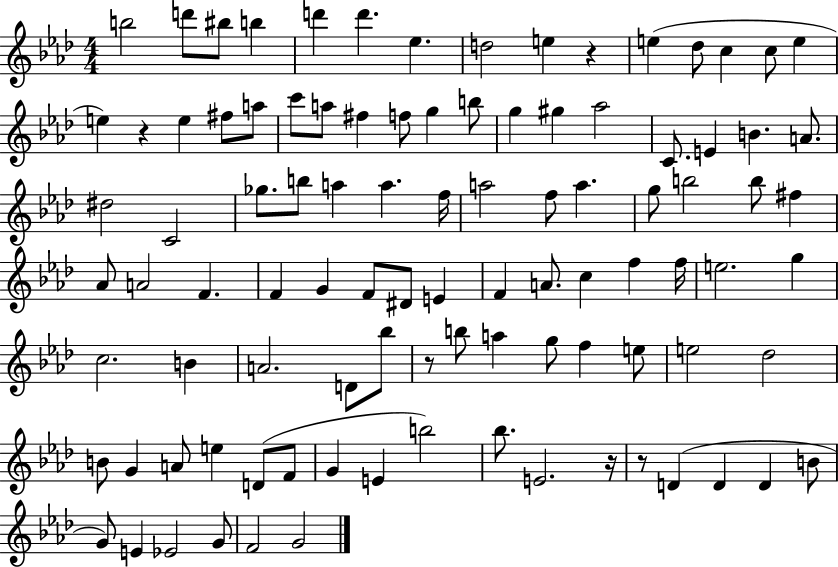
X:1
T:
M:4/4
L:1/8
K:Ab
=b4 =d' ^b =b2 | =d'2 =d'3 e3 | =d4 =e2 z2 | (=e2 d c2 c =e2 |
=e2) z2 =e2 ^f =a | c' =a ^f2 =f g2 =b | g2 ^g2 a4 | C3/2 =E2 =B3 =A3/2 |
^d4 C4 | _g3/2 =b =a2 =a3 f/2 | =a4 f =a3 | g =b4 =b ^f2 |
A =A4 F3 | F2 G2 F ^D =E2 | F2 =A3/2 c2 f2 f/2 | =e6 g2 |
c6 =B2 | =A6 =D b | z =b =a2 g f2 =e | =e4 d4 |
=B G2 =A =e2 (=D F | G2 =E2 =b4) | b3/2 =E6 z/2 | z (=D2 =D2 =D2 =B |
G) =E2 _E4 G | F4 G4 |]